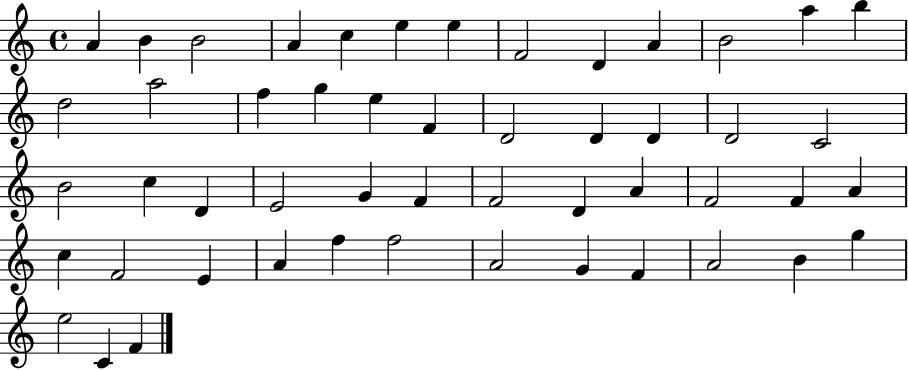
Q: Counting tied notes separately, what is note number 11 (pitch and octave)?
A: B4